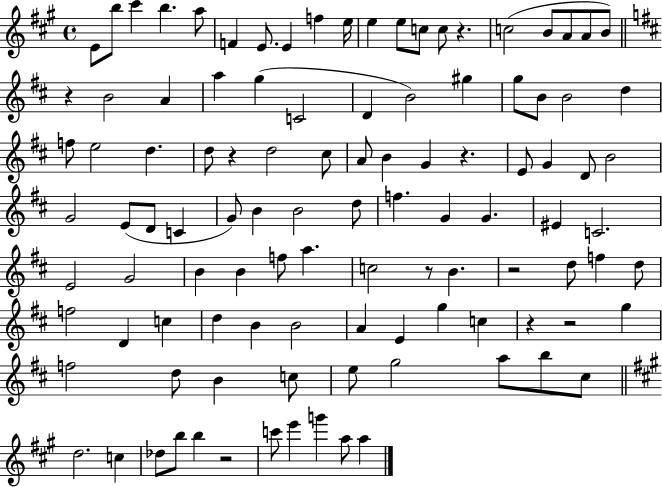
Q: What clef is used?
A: treble